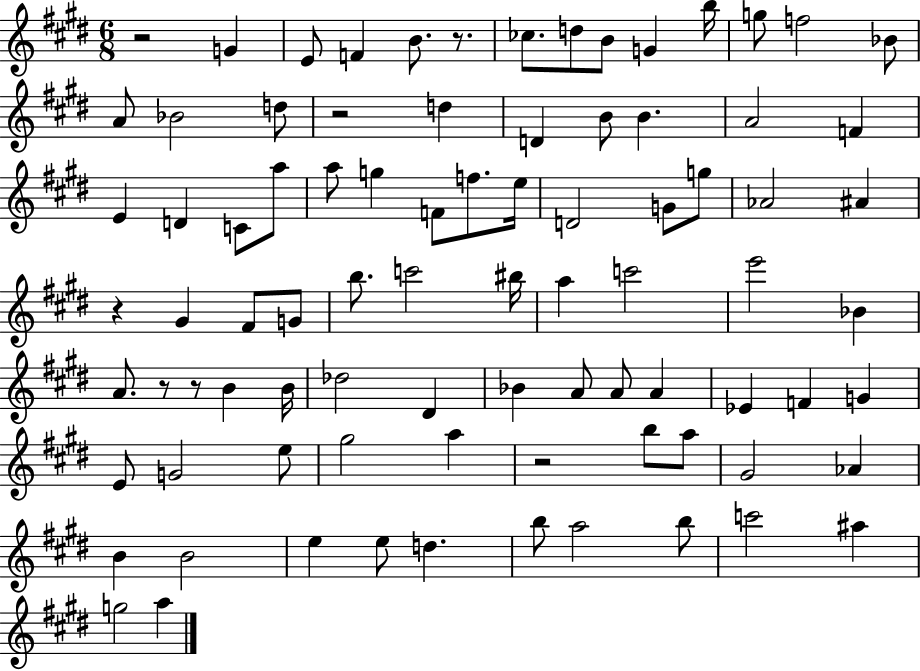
{
  \clef treble
  \numericTimeSignature
  \time 6/8
  \key e \major
  r2 g'4 | e'8 f'4 b'8. r8. | ces''8. d''8 b'8 g'4 b''16 | g''8 f''2 bes'8 | \break a'8 bes'2 d''8 | r2 d''4 | d'4 b'8 b'4. | a'2 f'4 | \break e'4 d'4 c'8 a''8 | a''8 g''4 f'8 f''8. e''16 | d'2 g'8 g''8 | aes'2 ais'4 | \break r4 gis'4 fis'8 g'8 | b''8. c'''2 bis''16 | a''4 c'''2 | e'''2 bes'4 | \break a'8. r8 r8 b'4 b'16 | des''2 dis'4 | bes'4 a'8 a'8 a'4 | ees'4 f'4 g'4 | \break e'8 g'2 e''8 | gis''2 a''4 | r2 b''8 a''8 | gis'2 aes'4 | \break b'4 b'2 | e''4 e''8 d''4. | b''8 a''2 b''8 | c'''2 ais''4 | \break g''2 a''4 | \bar "|."
}